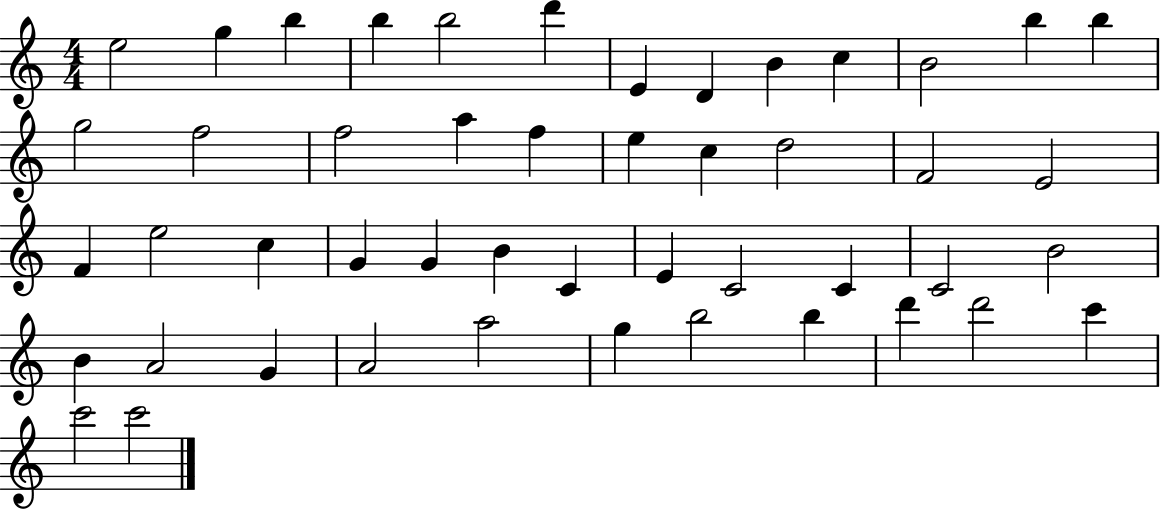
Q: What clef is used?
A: treble